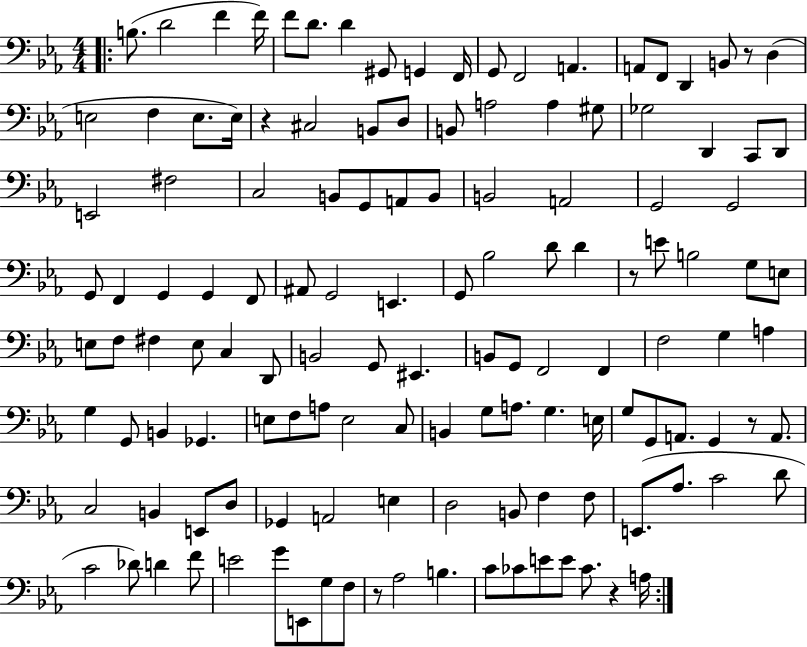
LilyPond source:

{
  \clef bass
  \numericTimeSignature
  \time 4/4
  \key ees \major
  \repeat volta 2 { \bar ".|:" b8.( d'2 f'4 f'16) | f'8 d'8. d'4 gis,8 g,4 f,16 | g,8 f,2 a,4. | a,8 f,8 d,4 b,8 r8 d4( | \break e2 f4 e8. e16) | r4 cis2 b,8 d8 | b,8 a2 a4 gis8 | ges2 d,4 c,8 d,8 | \break e,2 fis2 | c2 b,8 g,8 a,8 b,8 | b,2 a,2 | g,2 g,2 | \break g,8 f,4 g,4 g,4 f,8 | ais,8 g,2 e,4. | g,8 bes2 d'8 d'4 | r8 e'8 b2 g8 e8 | \break e8 f8 fis4 e8 c4 d,8 | b,2 g,8 eis,4. | b,8 g,8 f,2 f,4 | f2 g4 a4 | \break g4 g,8 b,4 ges,4. | e8 f8 a8 e2 c8 | b,4 g8 a8. g4. e16 | g8 g,8 a,8. g,4 r8 a,8. | \break c2 b,4 e,8 d8 | ges,4 a,2 e4 | d2 b,8 f4 f8 | e,8.( aes8. c'2 d'8 | \break c'2 des'8) d'4 f'8 | e'2 g'8 e,8 g8 f8 | r8 aes2 b4. | c'8 ces'8 e'8 e'8 ces'8. r4 a16 | \break }
}